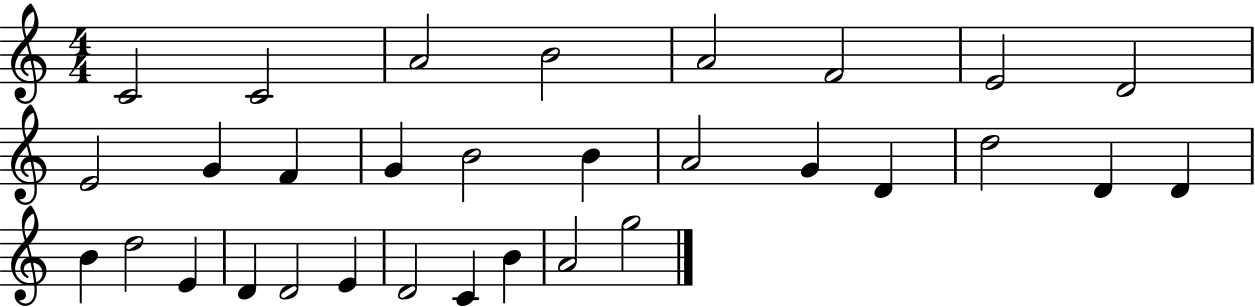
X:1
T:
M:4/4
L:1/8
K:C
C4 C4 | A4 B4 | A4 F4 | E4 D4 |
E4 G2 F2 | G2 B4 B2 | A4 G2 D2 | d4 D2 D2 |
B2 d4 E2 | D2 D4 E2 | D4 C2 B2 | A4 g4 |]